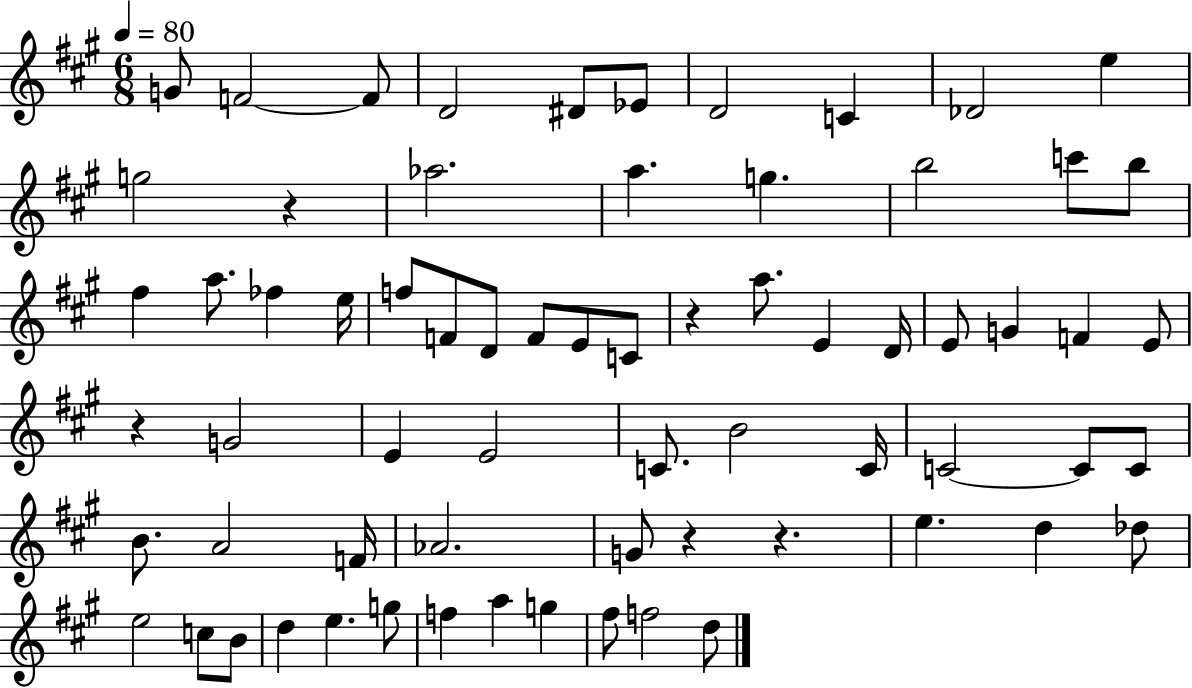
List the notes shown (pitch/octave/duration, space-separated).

G4/e F4/h F4/e D4/h D#4/e Eb4/e D4/h C4/q Db4/h E5/q G5/h R/q Ab5/h. A5/q. G5/q. B5/h C6/e B5/e F#5/q A5/e. Fb5/q E5/s F5/e F4/e D4/e F4/e E4/e C4/e R/q A5/e. E4/q D4/s E4/e G4/q F4/q E4/e R/q G4/h E4/q E4/h C4/e. B4/h C4/s C4/h C4/e C4/e B4/e. A4/h F4/s Ab4/h. G4/e R/q R/q. E5/q. D5/q Db5/e E5/h C5/e B4/e D5/q E5/q. G5/e F5/q A5/q G5/q F#5/e F5/h D5/e